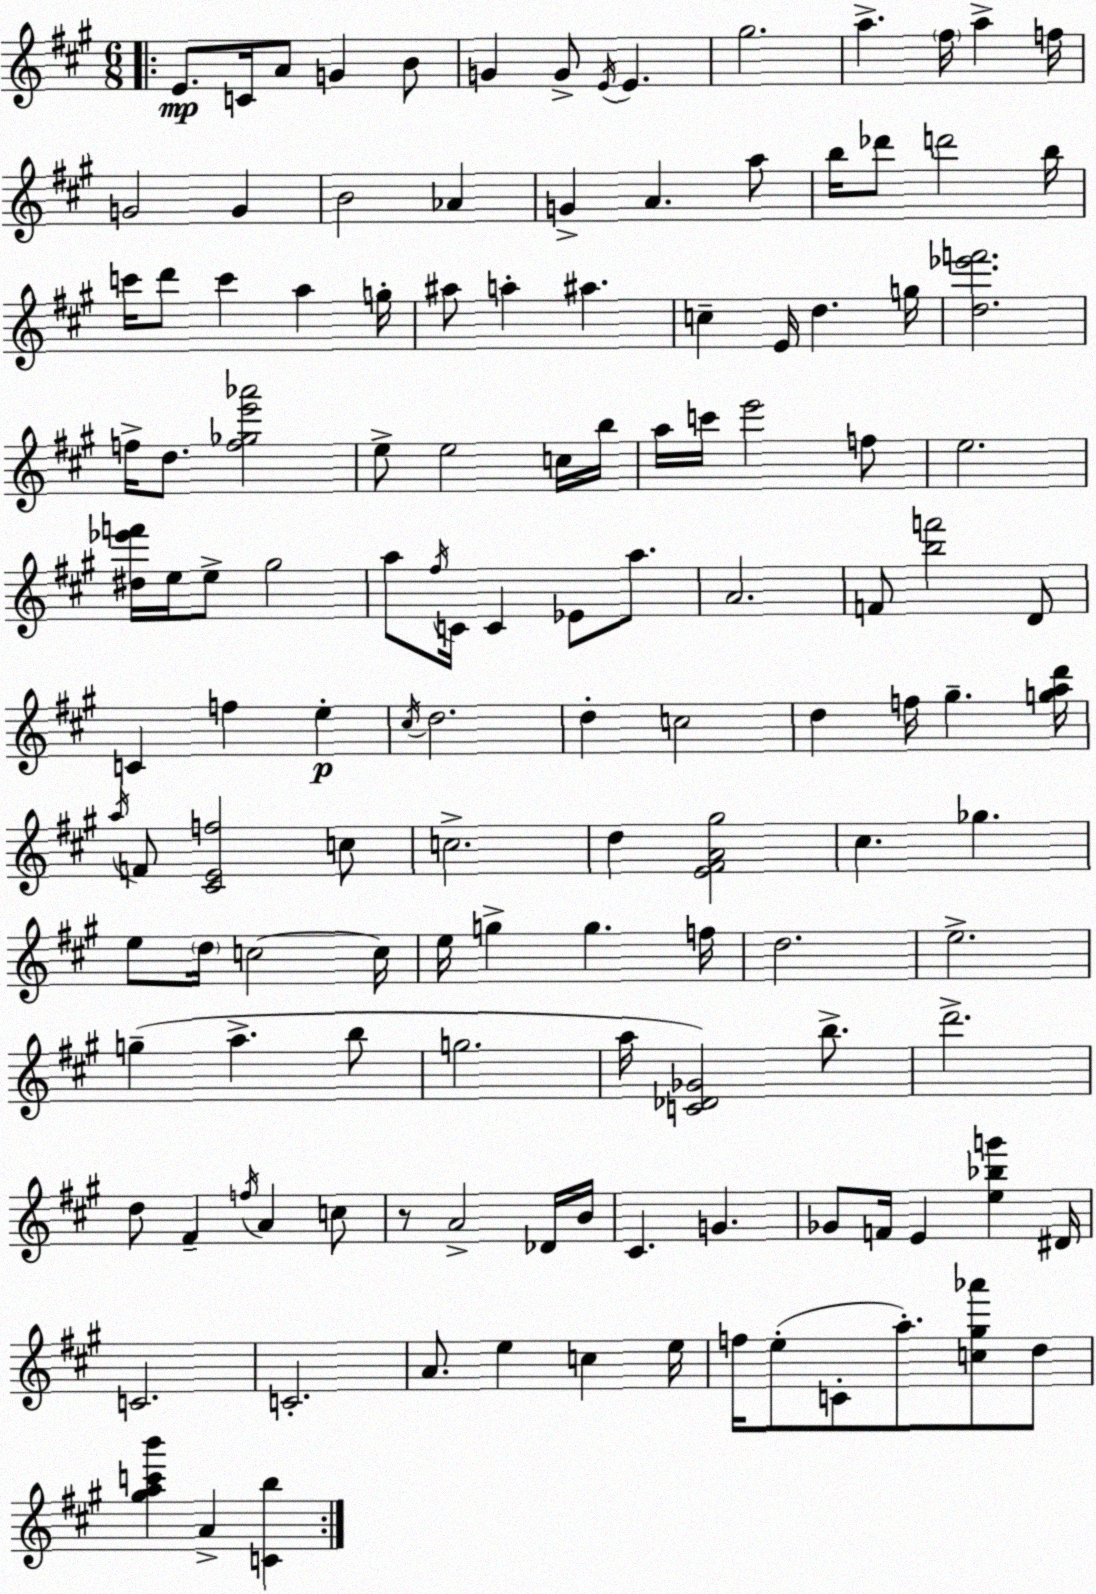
X:1
T:
M:6/8
L:1/8
K:A
|: !mp!E3/2 =C/2 A =G2 B | =G2 !accent!=G {/E/2} E3 | g6 | !accent!a3 f/2 !accent!a2 =f/2 |
=G4 =G2 | B4 _A2 | !accent!=G2 A3 a | b/2 _d' =d'4 b/2 |
=c'/2 d' =c'2 a2 .=g/2 | ^a .=a2 ^a3 | !tenuto!=c2 E/2 d3 =g/2 | [d_e'=f']6 |
!accent!=f/2 d3/2 [=f_ge'_a']4 | !accent!e e4 =c/2 b/2 | a/2 =c'/2 e'4 =f | e6 |
[^d_e'=f']/2 =e/2 !accent!=e g4 | a {/f/2} =C/2 =C2 _E a3/2 | A6 | =F [b=f']4 D |
=C2 =f2 !p!.e2 | {/c/2} d6 | .d2 =c4 | d2 =f/2 !tenuto!g3 [=gad']/2 |
{/a/2} =F [CE=f]4 =c | !accent!=c6 | d2 [EFAg]4 | c3 _g3 |
e d/2 =c4- =c/2 | e/2 !accent!=g2 =g3 =f/2 | d6 | !accent!e6 |
(!tenuto!=g2 !accent!a3 b | =g6 | a/2 [=C_D_G]4) !accent!b3/2 | !accent!d'6 |
d !tenuto!F2 {/=f/2} A2 =c | z !accent!A4 _D/2 B/2 | C3 =G3 | _G =F/2 E2 [e_b=g']2 ^D/2 |
=C6 | .=C6 | A3/2 e2 =c2 e/2 | =f/2 (.e .=C .a3/2) [=cg_a'] d |
[ga=c'b']2 !accent!A2 [=Cb]2 :|